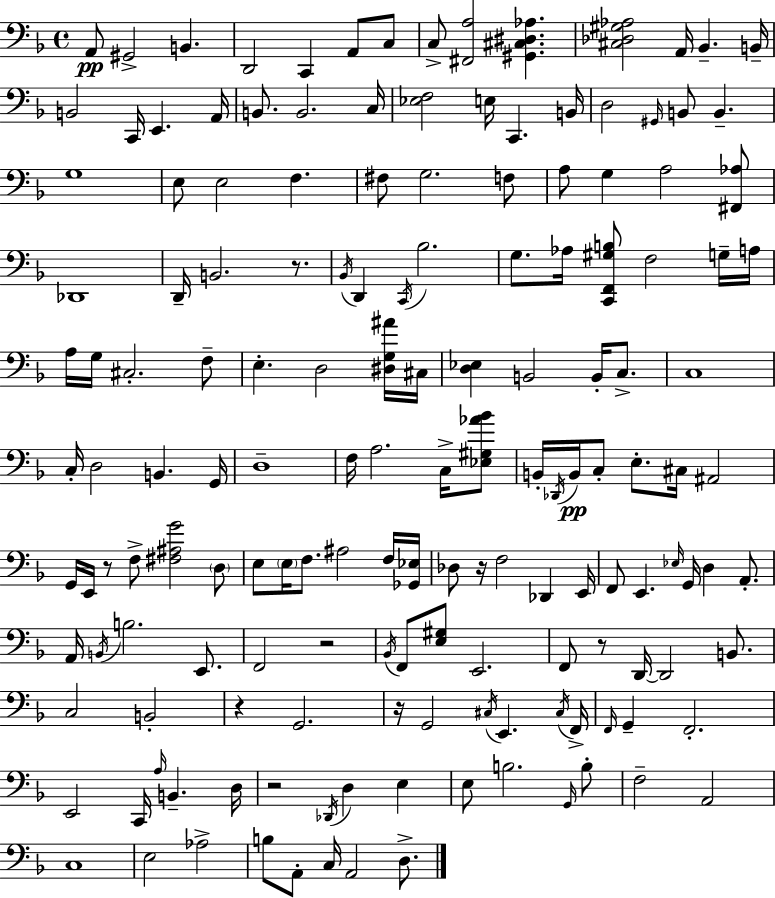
A2/e G#2/h B2/q. D2/h C2/q A2/e C3/e C3/e [F#2,A3]/h [G#2,C#3,D#3,Ab3]/q. [C#3,Db3,G#3,Ab3]/h A2/s Bb2/q. B2/s B2/h C2/s E2/q. A2/s B2/e. B2/h. C3/s [Eb3,F3]/h E3/s C2/q. B2/s D3/h {G#2/s} B2/e B2/q. G3/w E3/e E3/h F3/q. F#3/e G3/h. F3/e A3/e G3/q A3/h [F#2,Ab3]/e Db2/w D2/s B2/h. R/e. {Bb2/s} D2/q {C2/s} Bb3/h. G3/e. Ab3/s [C2,F2,G#3,B3]/e F3/h G3/s A3/s A3/s G3/s C#3/h. F3/e E3/q. D3/h [D#3,G3,A#4]/s C#3/s [D3,Eb3]/q B2/h B2/s C3/e. C3/w C3/s D3/h B2/q. G2/s D3/w F3/s A3/h. C3/s [Eb3,G#3,Ab4,Bb4]/e B2/s {Db2/s} B2/s C3/e E3/e. C#3/s A#2/h G2/s E2/s R/e F3/e [F#3,A#3,G4]/h D3/e E3/e E3/s F3/e. A#3/h F3/s [Gb2,Eb3]/s Db3/e R/s F3/h Db2/q E2/s F2/e E2/q. {Eb3/s} G2/s D3/q A2/e. A2/s {B2/s} B3/h. E2/e. F2/h R/h {Bb2/s} F2/e [E3,G#3]/e E2/h. F2/e R/e D2/s D2/h B2/e. C3/h B2/h R/q G2/h. R/s G2/h {C#3/s} E2/q. {C#3/s} F2/s {F2/s} G2/q F2/h. E2/h C2/s {A3/s} B2/q. D3/s R/h {Db2/s} D3/q E3/q E3/e B3/h. {G2/s} B3/e F3/h A2/h C3/w E3/h Ab3/h B3/e A2/e C3/s A2/h D3/e.